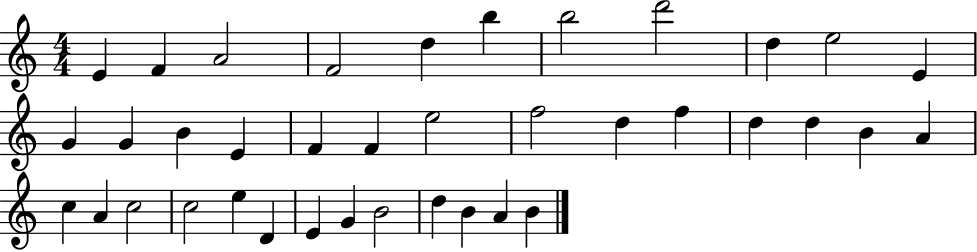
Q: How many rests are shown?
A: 0